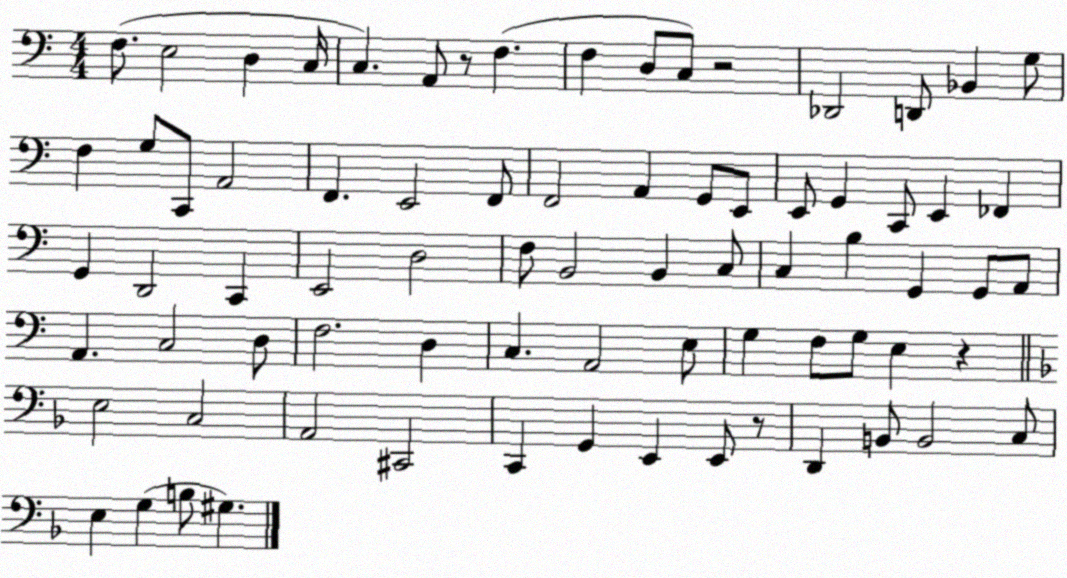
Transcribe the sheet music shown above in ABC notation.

X:1
T:
M:4/4
L:1/8
K:C clef=bass
(F,3/2 E,4 D,2 C,/2 | C,3) A,, z (F,3 | F,2 D, C,) z4 | _D,,4 =D,, _B,,2 G, |
F,2 G, C,, A,,4 | F,,3 E,,4 F,, | F,,4 A,,2 G,, E,, | E,, G,,2 C,, E,,2 _F,,2 |
G,,2 D,,4 C,,2 | E,,4 D,4 | F, B,,4 B,,2 C, | C,2 B,2 G,,2 G,, A,, |
A,,3 C,4 D, | F,6 D,2 | C,3 A,,4 E, | G,2 F, G, E,2 z2 ||
K:F clef=bass
E,4 C,4 | A,,4 ^C,,4 | C,,2 G,,2 E,,2 E,, z | D,,2 =B,, =B,,4 C, |
E,2 (G,2 =B, ^G,3) |]